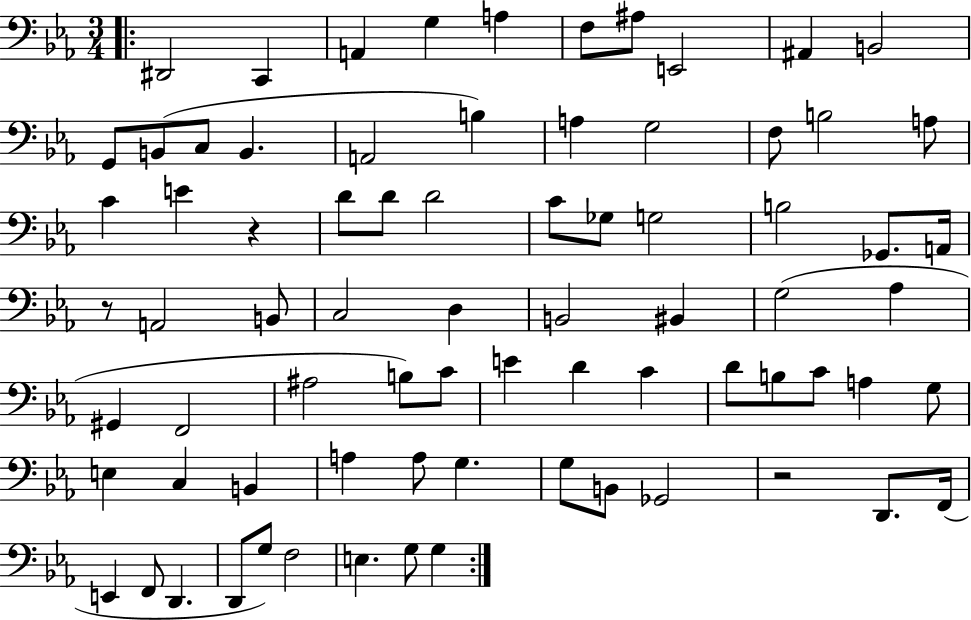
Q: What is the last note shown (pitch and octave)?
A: G3